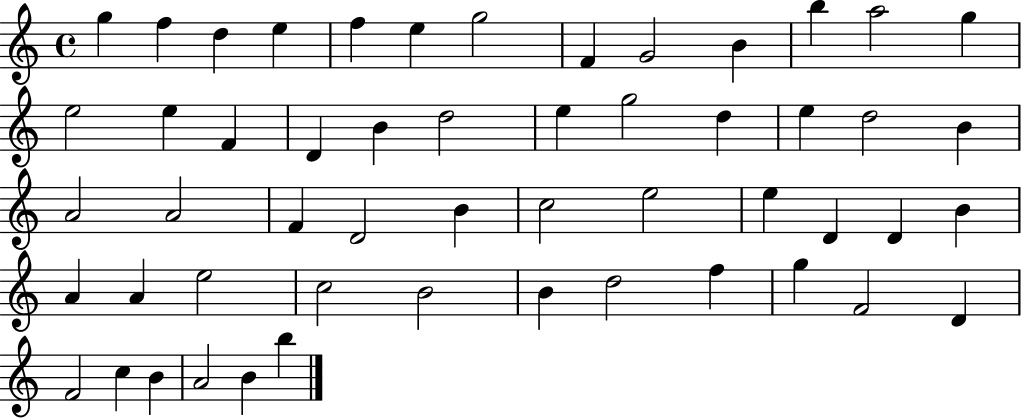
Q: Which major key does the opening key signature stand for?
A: C major